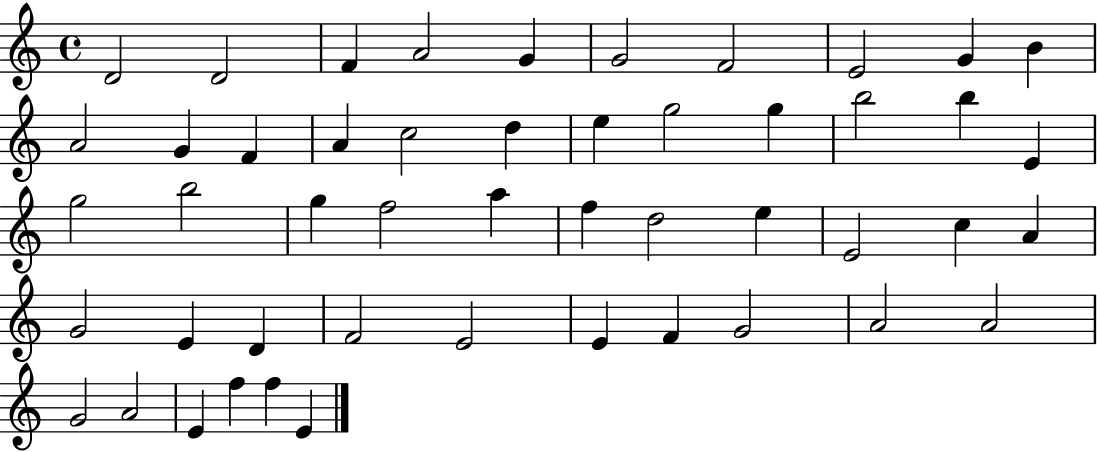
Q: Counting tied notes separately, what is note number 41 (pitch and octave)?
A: G4